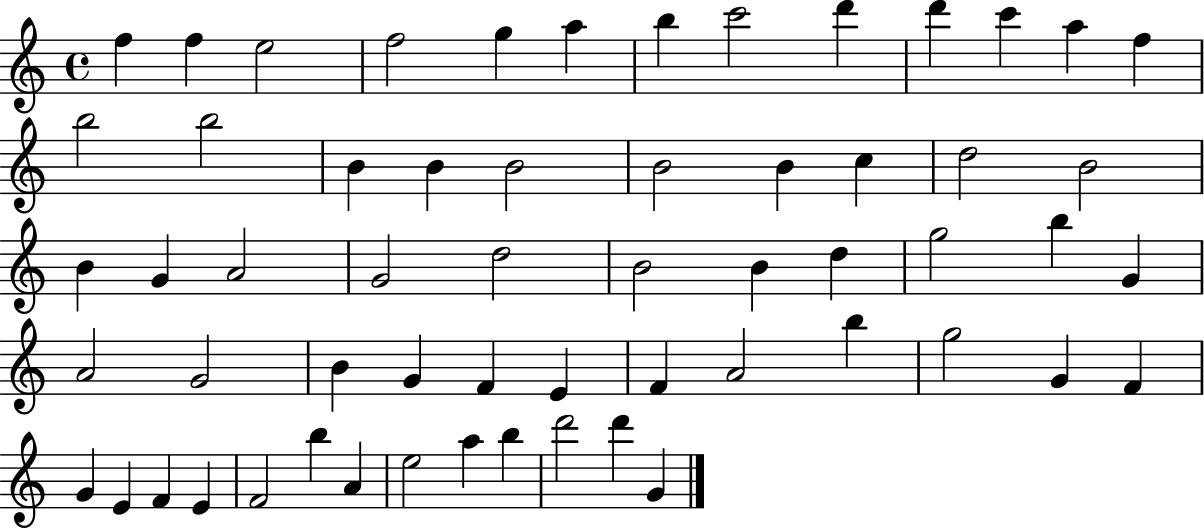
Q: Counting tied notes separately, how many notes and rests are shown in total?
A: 59